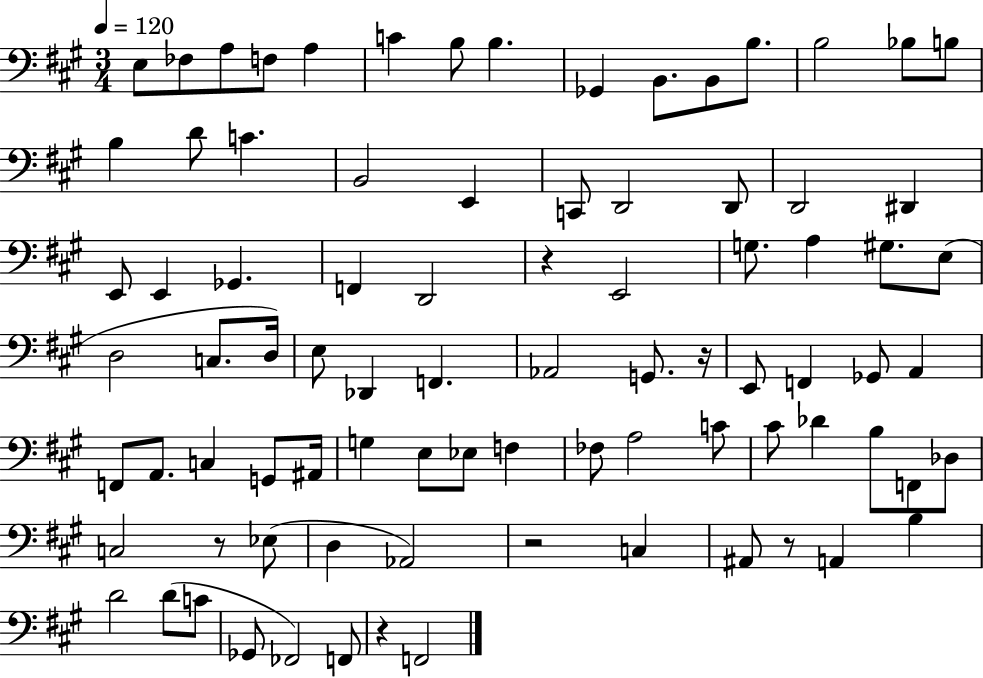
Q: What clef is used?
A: bass